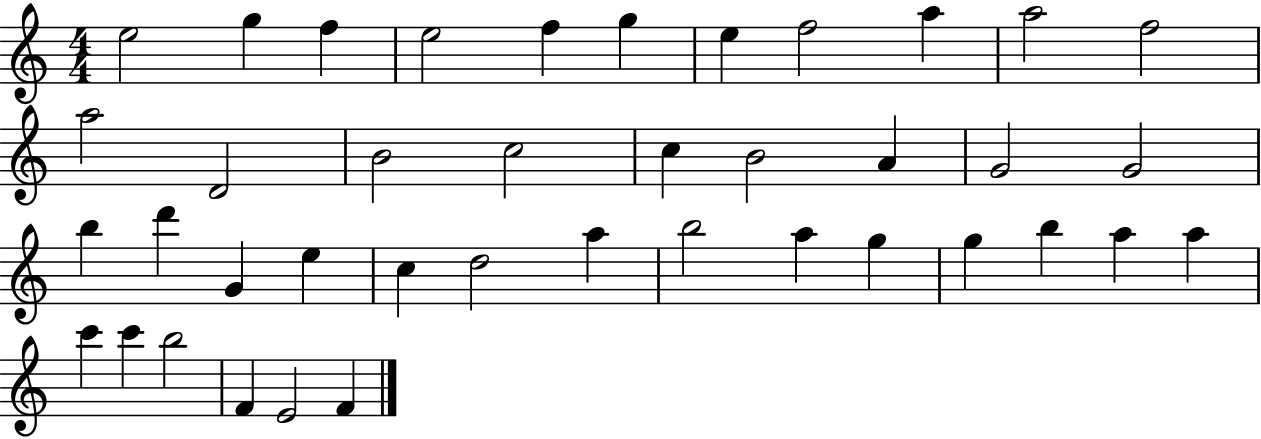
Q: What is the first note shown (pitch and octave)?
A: E5